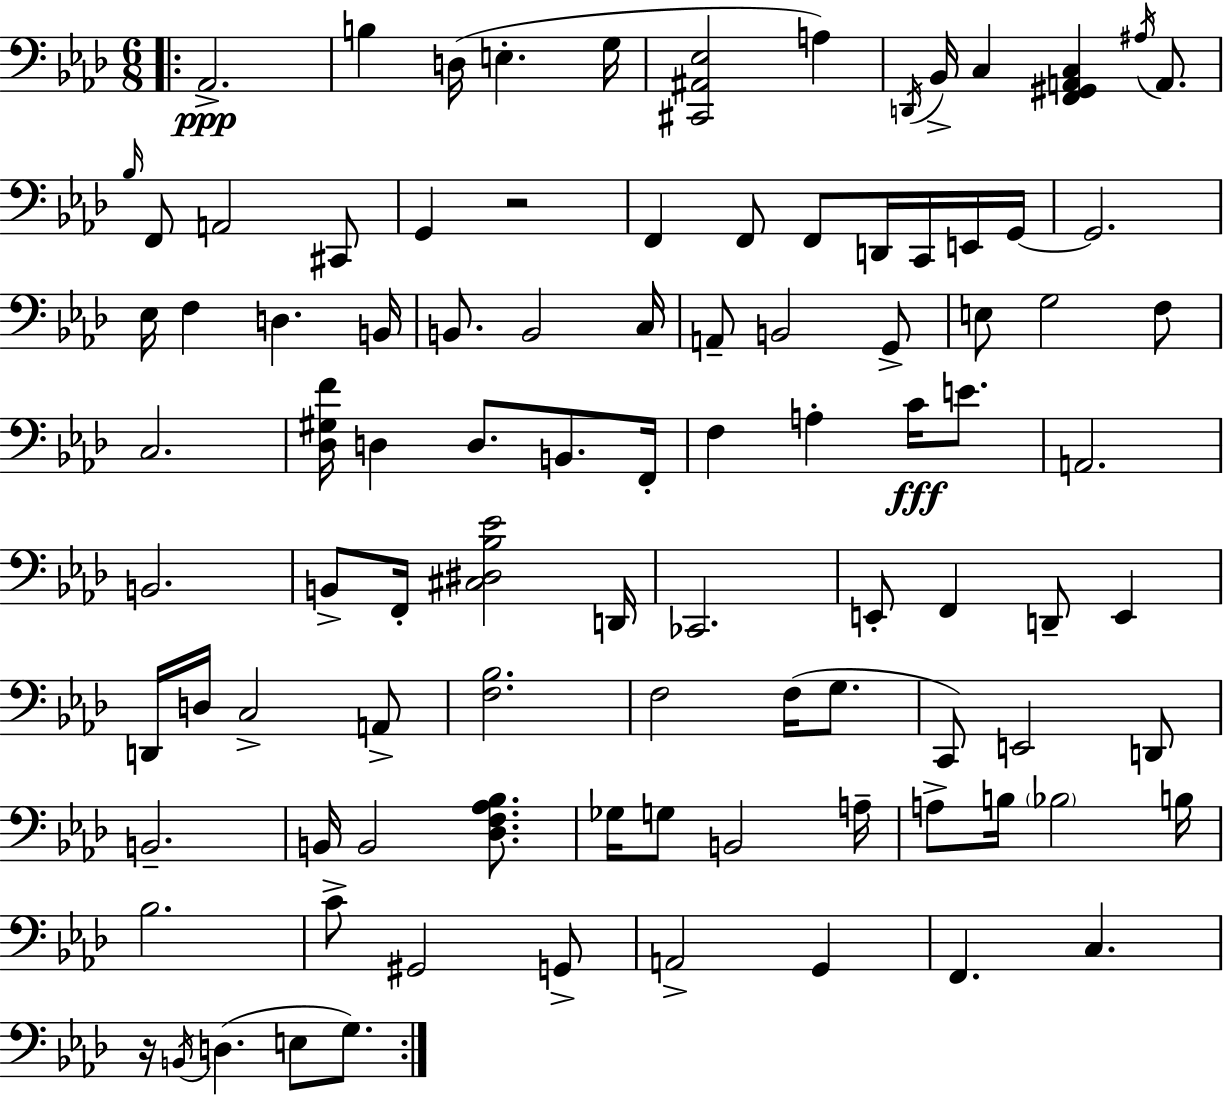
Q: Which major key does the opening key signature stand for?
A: Ab major